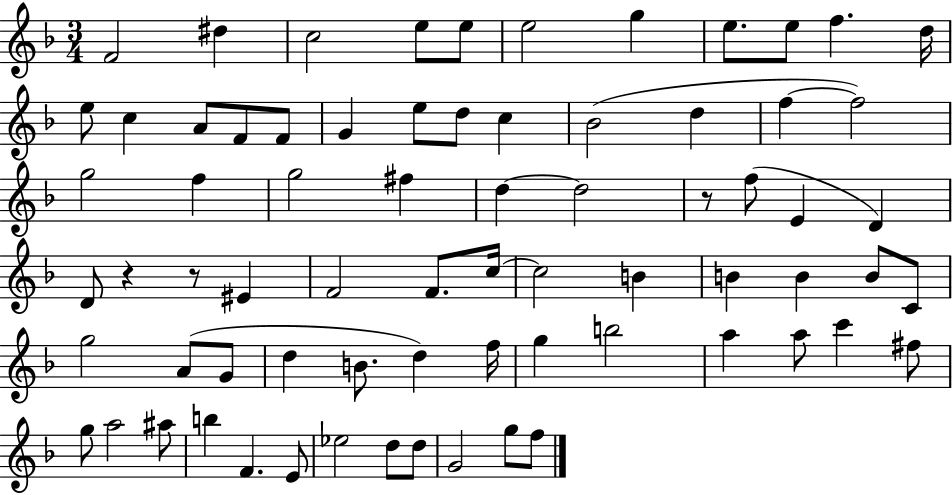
{
  \clef treble
  \numericTimeSignature
  \time 3/4
  \key f \major
  f'2 dis''4 | c''2 e''8 e''8 | e''2 g''4 | e''8. e''8 f''4. d''16 | \break e''8 c''4 a'8 f'8 f'8 | g'4 e''8 d''8 c''4 | bes'2( d''4 | f''4~ f''2) | \break g''2 f''4 | g''2 fis''4 | d''4~ d''2 | r8 f''8( e'4 d'4) | \break d'8 r4 r8 eis'4 | f'2 f'8. c''16~ | c''2 b'4 | b'4 b'4 b'8 c'8 | \break g''2 a'8( g'8 | d''4 b'8. d''4) f''16 | g''4 b''2 | a''4 a''8 c'''4 fis''8 | \break g''8 a''2 ais''8 | b''4 f'4. e'8 | ees''2 d''8 d''8 | g'2 g''8 f''8 | \break \bar "|."
}